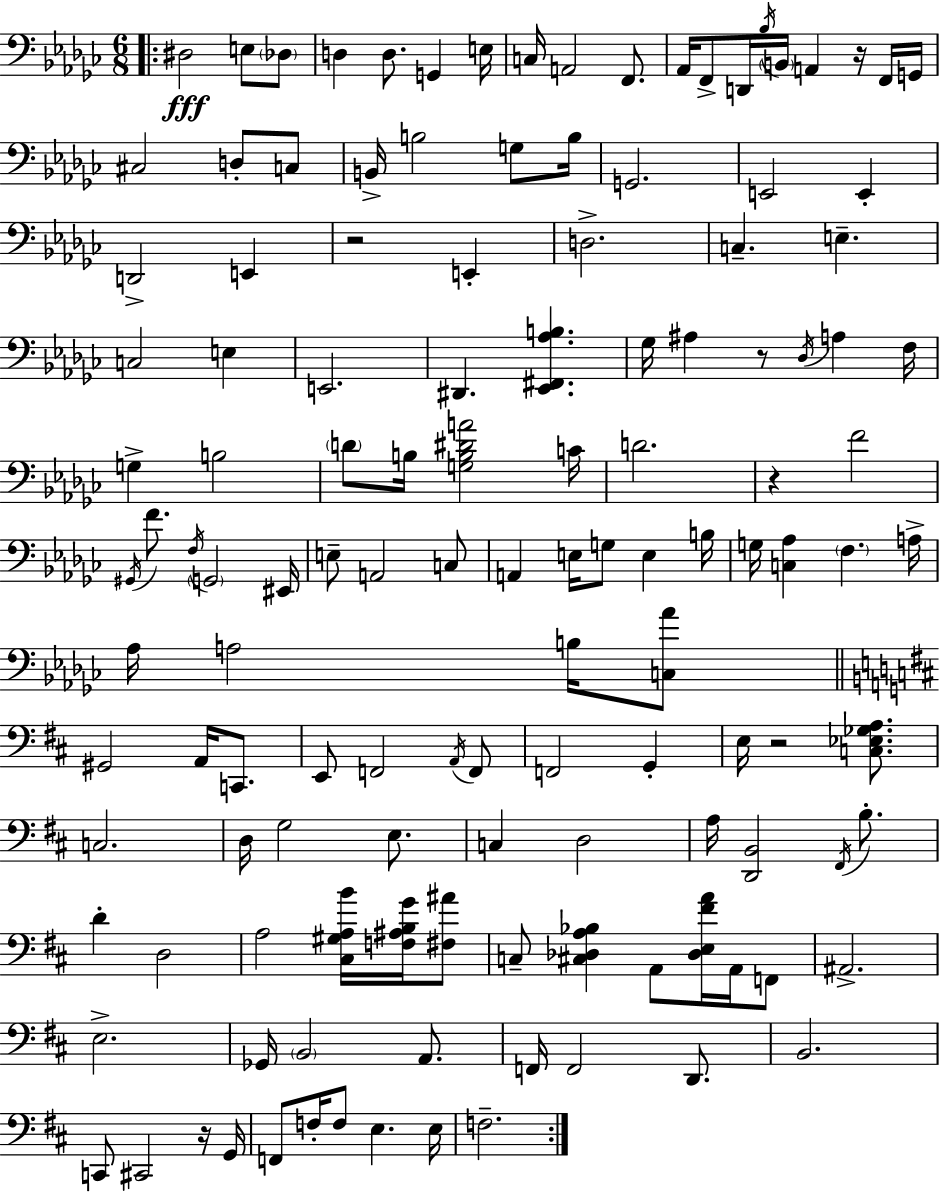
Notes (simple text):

D#3/h E3/e Db3/e D3/q D3/e. G2/q E3/s C3/s A2/h F2/e. Ab2/s F2/e D2/s {Bb3/s} B2/s A2/q R/s F2/s G2/s C#3/h D3/e C3/e B2/s B3/h G3/e B3/s G2/h. E2/h E2/q D2/h E2/q R/h E2/q D3/h. C3/q. E3/q. C3/h E3/q E2/h. D#2/q. [Eb2,F#2,Ab3,B3]/q. Gb3/s A#3/q R/e {Db3/s} A3/q F3/s G3/q B3/h D4/e B3/s [G3,B3,D#4,A4]/h C4/s D4/h. R/q F4/h {G#2/s} F4/e. {F3/s} G2/h E#2/s E3/e A2/h C3/e A2/q E3/s G3/e E3/q B3/s G3/s [C3,Ab3]/q F3/q. A3/s Ab3/s A3/h B3/s [C3,Ab4]/e G#2/h A2/s C2/e. E2/e F2/h {A2/s} F2/e F2/h G2/q E3/s R/h [C3,Eb3,Gb3,A3]/e. C3/h. D3/s G3/h E3/e. C3/q D3/h A3/s [D2,B2]/h {F#2/s} B3/e. D4/q D3/h A3/h [C#3,G#3,A3,B4]/s [F3,A#3,B3,G4]/s [F#3,A#4]/e C3/e [C#3,Db3,A3,Bb3]/q A2/e [Db3,E3,F#4,A4]/s A2/s F2/e A#2/h. E3/h. Gb2/s B2/h A2/e. F2/s F2/h D2/e. B2/h. C2/e C#2/h R/s G2/s F2/e F3/s F3/e E3/q. E3/s F3/h.